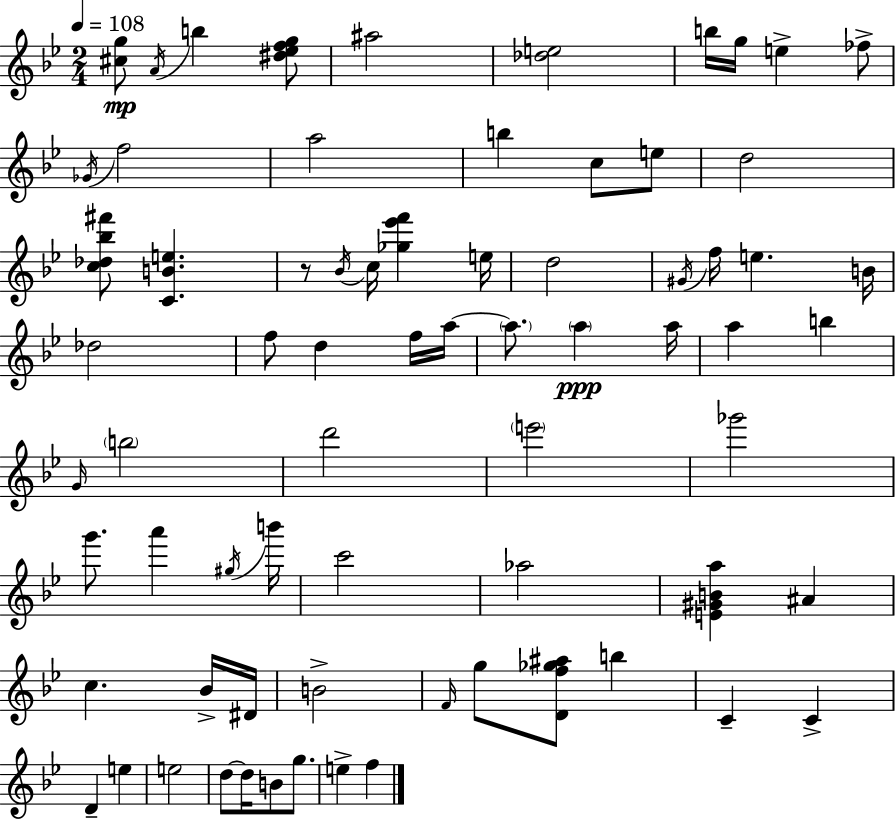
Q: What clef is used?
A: treble